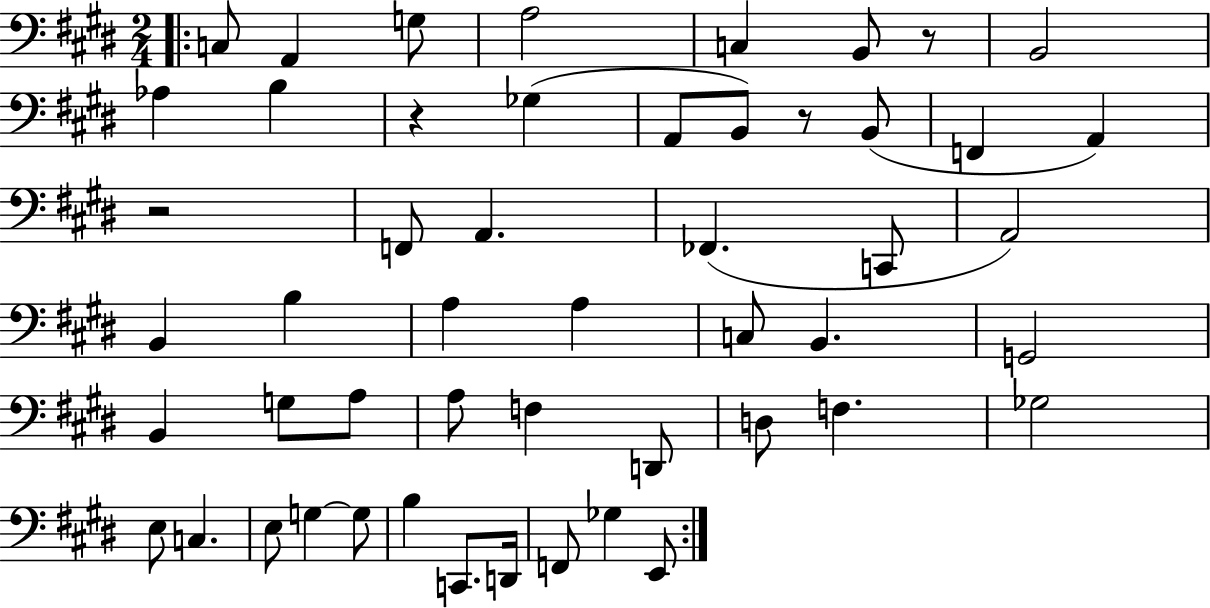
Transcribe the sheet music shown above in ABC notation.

X:1
T:
M:2/4
L:1/8
K:E clef=bass
|: =C, A,,2 =G, | A,4 | =C,2 B,, z | B,,4 |
_A,2 B,2 | z2 (_G,2 | A,, B,,) z (B,, | =F,,2 A,,2) |
z4 | =F,, A,,3 | (_F,,3 =C,, | A,,4) |
B,,2 B,2 | A,2 A,2 | =C, B,,3 | =G,,4 |
B,,2 =G, A, | A, =F,2 =D,, | =D, =F,3 | _G,4 |
E, =C,3 | E, =G,2- =G, | B,2 =C,,3/2 =D,,/2 | =F,, _G,2 E,, :|